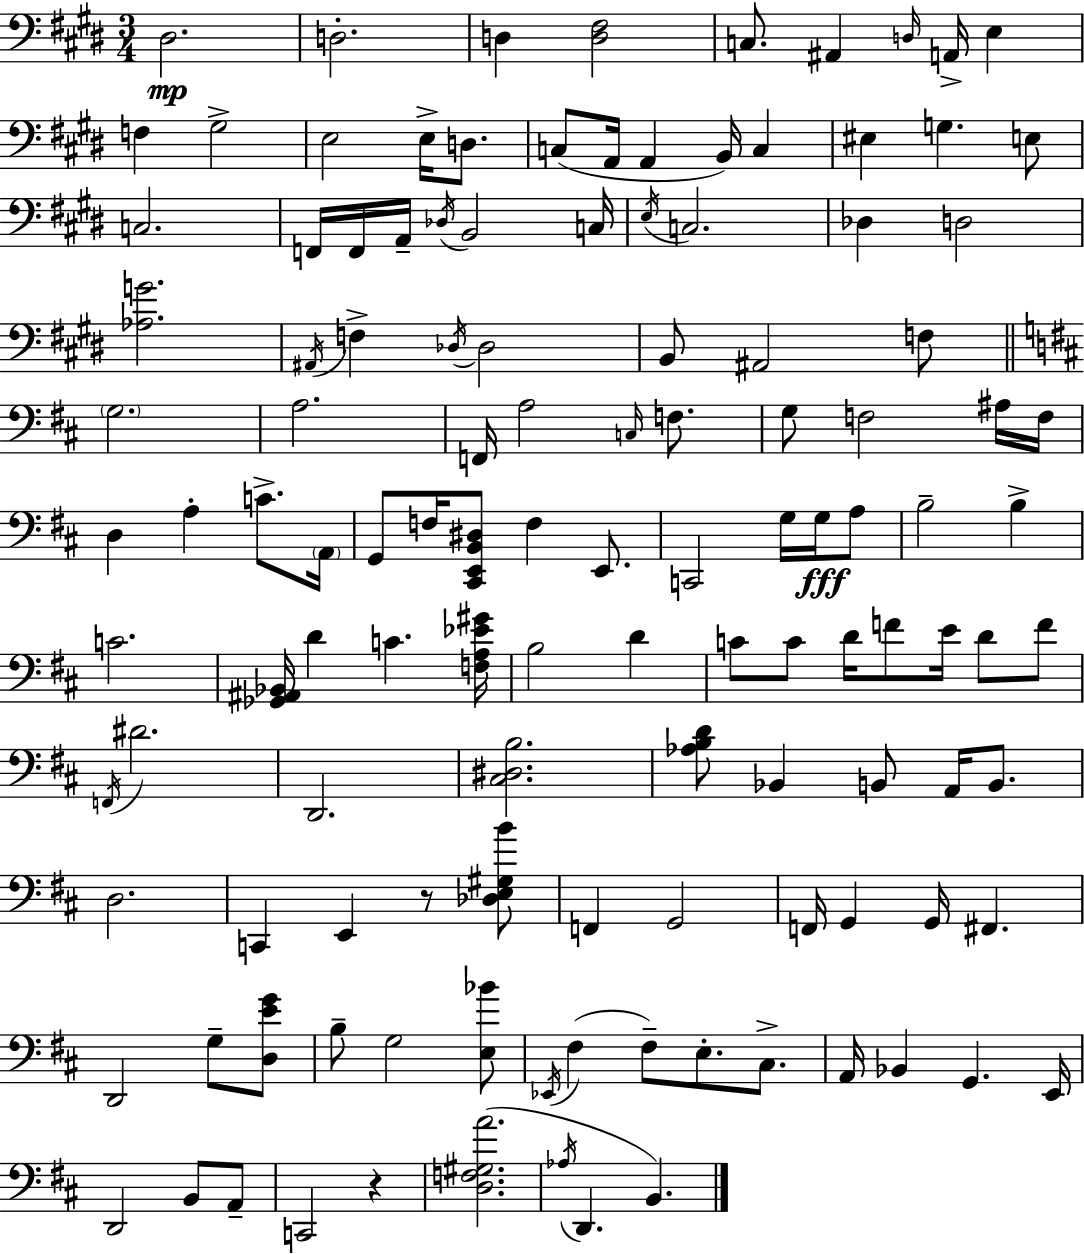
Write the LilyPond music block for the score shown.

{
  \clef bass
  \numericTimeSignature
  \time 3/4
  \key e \major
  dis2.\mp | d2.-. | d4 <d fis>2 | c8. ais,4 \grace { d16 } a,16-> e4 | \break f4 gis2-> | e2 e16-> d8. | c8( a,16 a,4 b,16) c4 | eis4 g4. e8 | \break c2. | f,16 f,16 a,16-- \acciaccatura { des16 } b,2 c16 | \acciaccatura { e16 } c2. | des4 d2 | \break <aes g'>2. | \acciaccatura { ais,16 } f4-> \acciaccatura { des16 } des2 | b,8 ais,2 f8 | \bar "||" \break \key d \major \parenthesize g2. | a2. | f,16 a2 \grace { c16 } f8. | g8 f2 ais16 f16 | \break d4 a4-. c'8.-> \parenthesize a,16 | g,8 f16 <cis, e, b, dis>8 f4 e,8. | c,2 g16 g16\fff a8 | b2-- b4-> | \break c'2. | <ges, ais, bes,>16 d'4 c'4. <f a ees' gis'>16 | b2 d'4 | c'8 c'8 d'16 f'8 e'16 d'8 f'8 | \break \acciaccatura { f,16 } dis'2. | d,2. | <cis dis b>2. | <aes b d'>8 bes,4 b,8 a,16 b,8. | \break d2. | c,4 e,4 r8 <des e gis b'>8 | f,4 g,2 | f,16 g,4 g,16 fis,4. | \break d,2 g8-- <d e' g'>8 | b8-- g2 <e bes'>8 | \acciaccatura { ees,16 }( fis4 fis8--) e8.-. cis8.-> | a,16 bes,4 g,4. e,16 | \break d,2 b,8 a,8-- | c,2 r4 | <d f gis a'>2.( | \acciaccatura { aes16 } d,4. b,4.) | \break \bar "|."
}